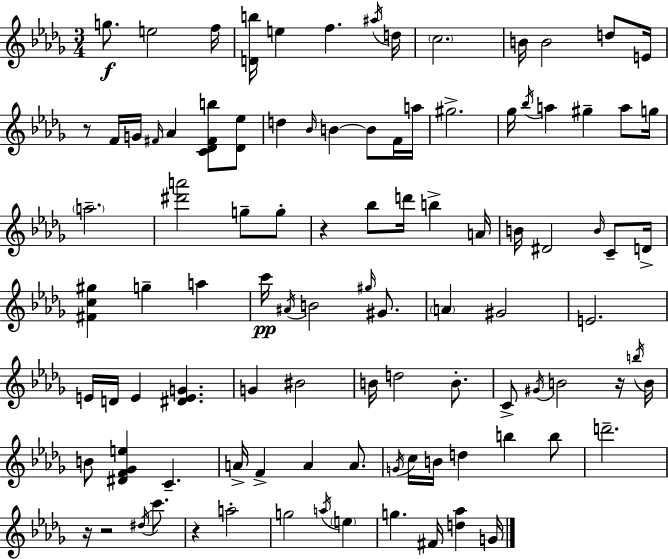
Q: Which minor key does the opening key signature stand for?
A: Bb minor